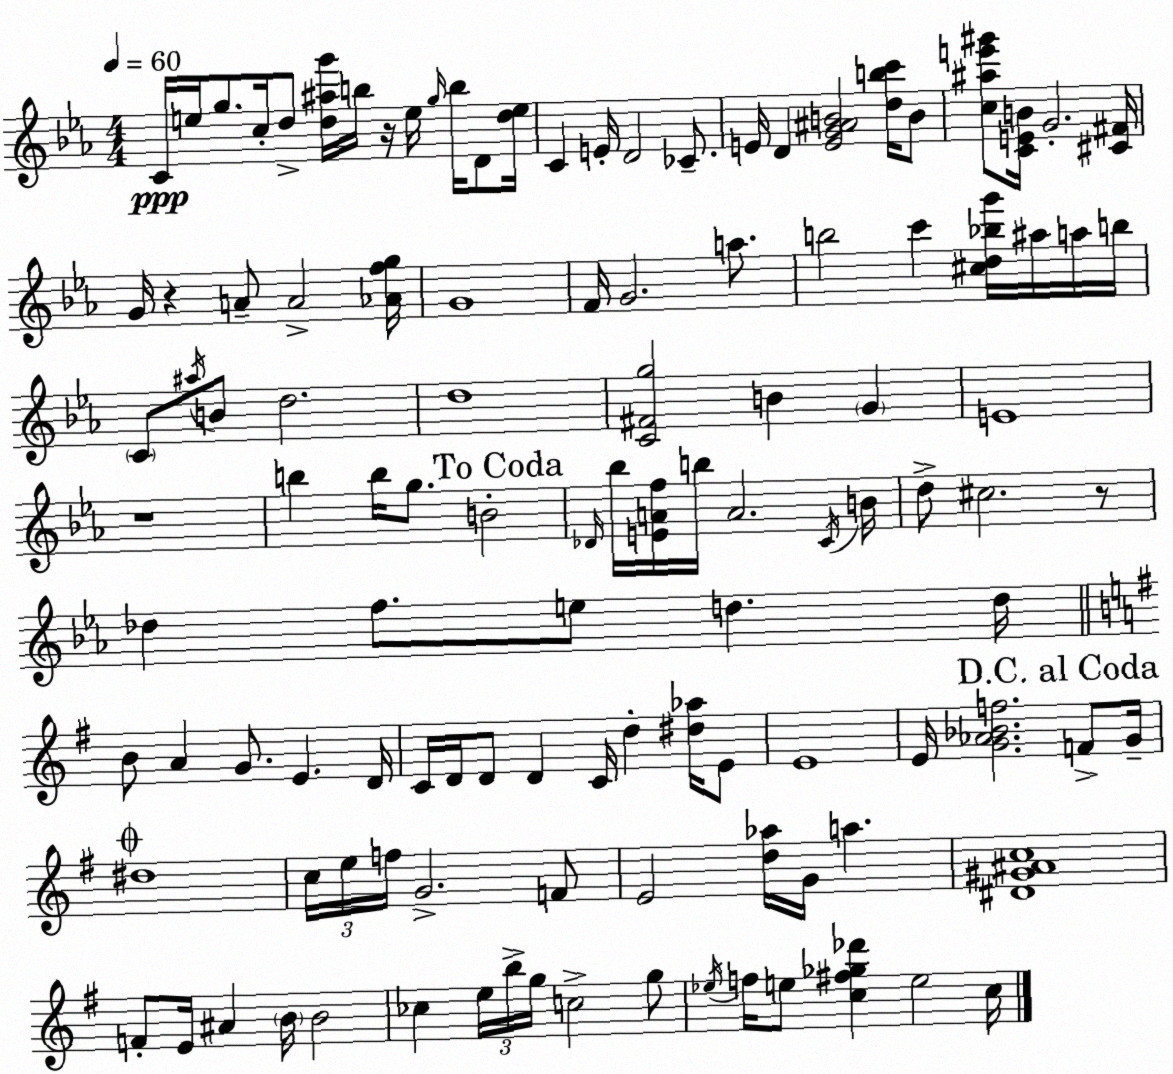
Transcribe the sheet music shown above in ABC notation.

X:1
T:
M:4/4
L:1/8
Q:1/4=60
K:Eb
!ppp!C/2 =e/2 g3/2 .c/2 !accent!d [d^ag']/2 =b/2 z/2 =e/2 {g/2} =b/2 D [d=e]/2 | C2 .=E/2 D4 !tenuto!_C3/2 | =E/2 D2 [=EG^A=B]4 [d=bc']/2 =B | [c^a=e'^g'] [C=E=B]/2 .=G6 [^C^F]/2 |
G/2 z2 !tenuto!=A !accent!=A4 [_Afg]/2 | G8 | F/2 G6 =a3/2 | =b4 c'2 [^cd_bg']/2 ^a/2 =a/2 =b/2 |
C {/^a/2} =B d6 | d8 | [C^Fg]4 =B2 G2 | =E8 |
z8 | =b2 =b/2 g3/2 .=B4 "^To Coda"| {_D/2} b/2 [=E=Af]/2 =b/2 =A6 {/C/2} =B/2 | !accent!d ^c6 z |
_d2 f3/2 =e =d3 =d/2 ||
K:G
B A2 G3/2 E3 D/2 | C/2 D/2 D D2 C/2 .d2 [^d_a]/2 E | E8 | E/2 [G_A_B=f]6 !accent!=F !tenuto!G/2 "^D.C. al Coda"|
!coda!^d8 | (3c/2 e/2 =f/2 !accent!G6 =F | E4 [d_a]/2 G/2 =a3 | [^D^G^Ac]8 |
.=F E/2 ^A2 B/2 B4 | _c2 (3e/2 !accent!b/2 g/2 !accent!=c4 g | {/_e/2} =f/2 =e [c^f_g_d']2 =e4 c/2 |]